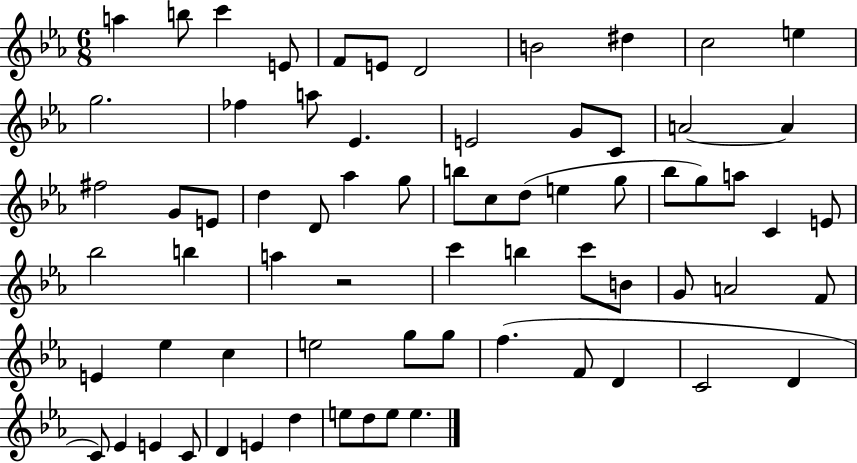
A5/q B5/e C6/q E4/e F4/e E4/e D4/h B4/h D#5/q C5/h E5/q G5/h. Fb5/q A5/e Eb4/q. E4/h G4/e C4/e A4/h A4/q F#5/h G4/e E4/e D5/q D4/e Ab5/q G5/e B5/e C5/e D5/e E5/q G5/e Bb5/e G5/e A5/e C4/q E4/e Bb5/h B5/q A5/q R/h C6/q B5/q C6/e B4/e G4/e A4/h F4/e E4/q Eb5/q C5/q E5/h G5/e G5/e F5/q. F4/e D4/q C4/h D4/q C4/e Eb4/q E4/q C4/e D4/q E4/q D5/q E5/e D5/e E5/e E5/q.